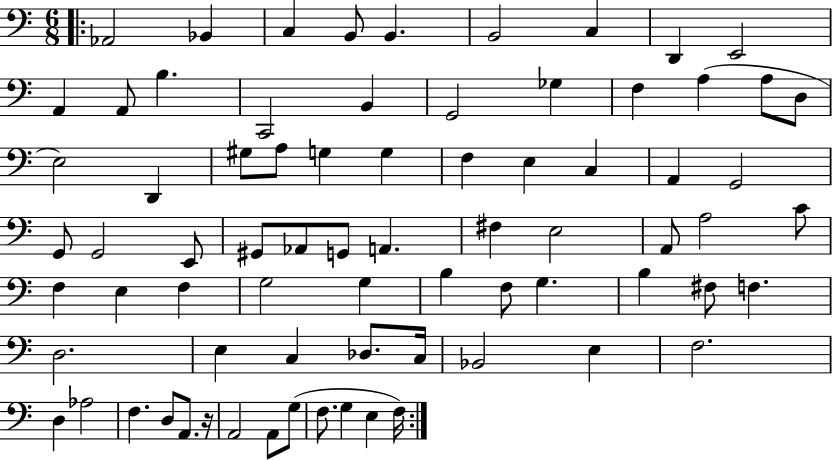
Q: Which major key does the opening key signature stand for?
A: C major